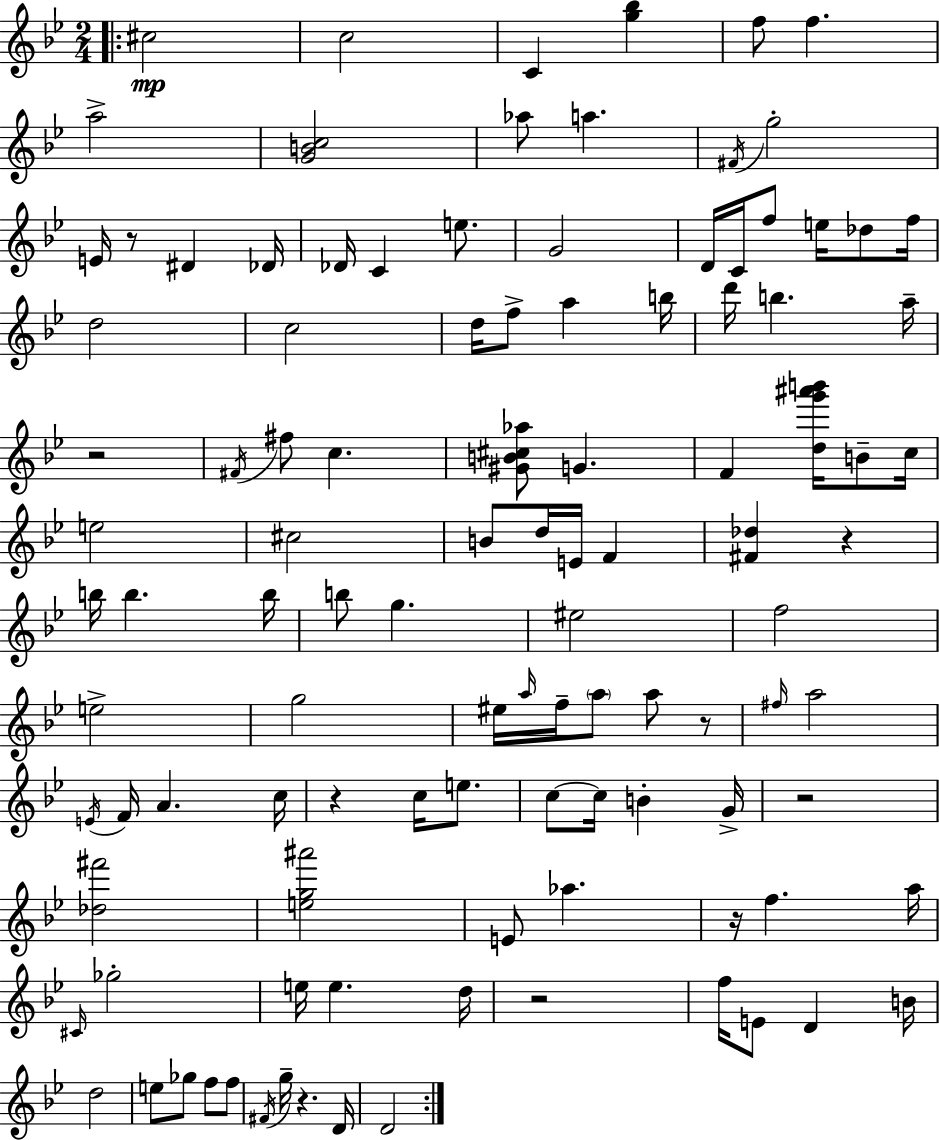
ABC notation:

X:1
T:
M:2/4
L:1/8
K:Gm
|: !mp!^c4 | c4 | C2 [gb]2 | f f3 |
!accent!a4 | [G=Bc]4 | _a =a3 | {/^F/2} .g4 |
=E/2 z ^D2 _D/2 | _D/2 C2 =e3/2 | G4 | D/2 C/2 f =e/2 _d f/2 |
d4 | c4 | d/2 !accent!f a2 =b/2 | d'/2 =b3 !tenuto!a/2 |
z4 | {/^F/2} ^f c3 | [^G=B^c_a] =G3 | F2 [dg'^a'=b']/2 !tenuto!=B c/2 |
=e4 | ^c4 | =B d/2 =E/2 F2 | [^F_d]2 z2 |
=b/2 =b3 =b/2 | =b g3 | ^e4 | f4 |
!accent!=e4 | g4 | ^e/2 {a/2} !tenuto!f/2 a a z | {^f/2} a4 |
{/=E/2} F/2 A3 c/2 | z2 c/2 =e3/2 | c- c/2 .=B2 !accent!G/2 | z4 |
[_d^f']4 | [=eg^a']4 | =E _a3 | z/2 f3 a/2 |
{^C/2} ._g4 | =e/2 =e3 d/2 | z4 | f/2 =E D2 =B/2 |
d4 | =e _g f f | {/^F/2} !tenuto!g/2 z3 D/2 | D4 :|